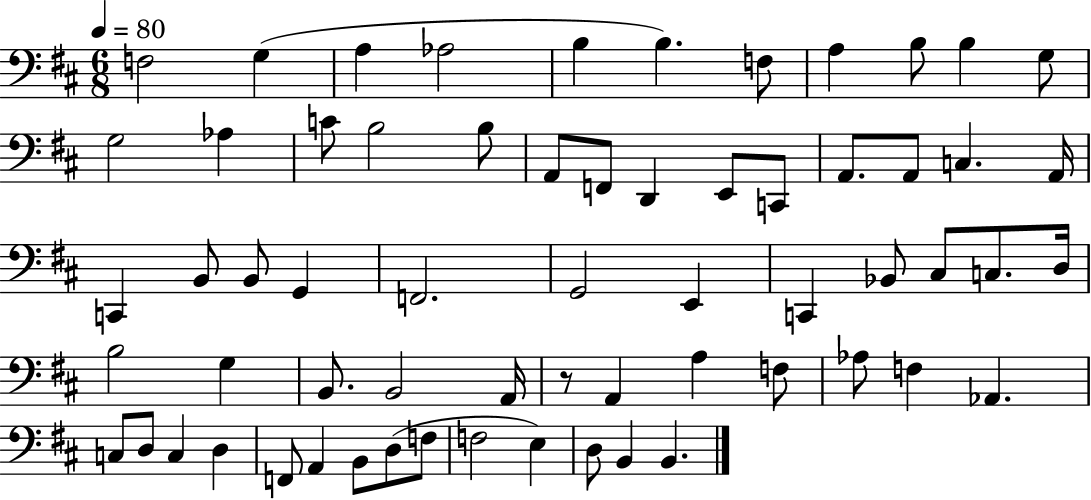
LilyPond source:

{
  \clef bass
  \numericTimeSignature
  \time 6/8
  \key d \major
  \tempo 4 = 80
  f2 g4( | a4 aes2 | b4 b4.) f8 | a4 b8 b4 g8 | \break g2 aes4 | c'8 b2 b8 | a,8 f,8 d,4 e,8 c,8 | a,8. a,8 c4. a,16 | \break c,4 b,8 b,8 g,4 | f,2. | g,2 e,4 | c,4 bes,8 cis8 c8. d16 | \break b2 g4 | b,8. b,2 a,16 | r8 a,4 a4 f8 | aes8 f4 aes,4. | \break c8 d8 c4 d4 | f,8 a,4 b,8 d8( f8 | f2 e4) | d8 b,4 b,4. | \break \bar "|."
}